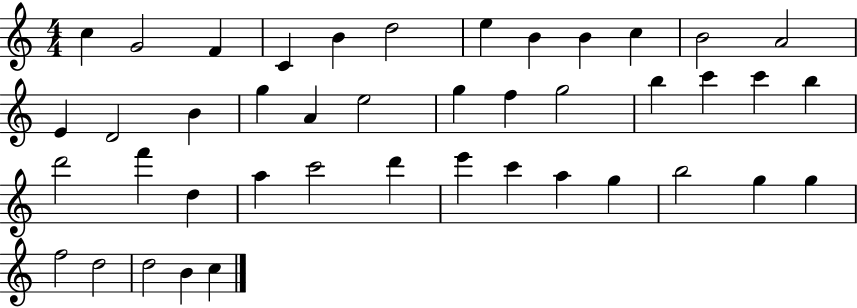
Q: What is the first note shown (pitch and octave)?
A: C5